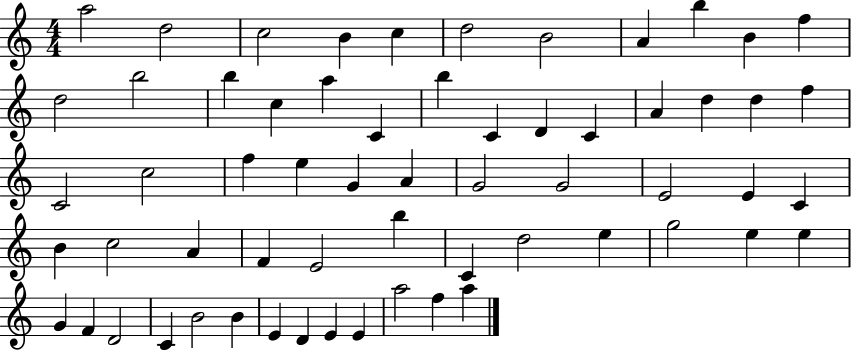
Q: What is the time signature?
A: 4/4